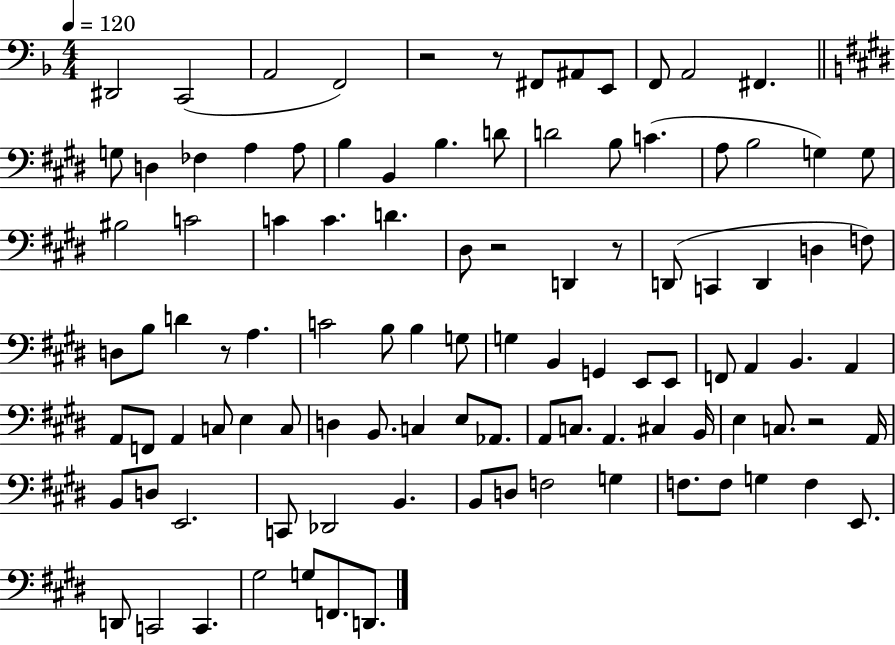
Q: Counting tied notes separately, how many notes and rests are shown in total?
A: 102